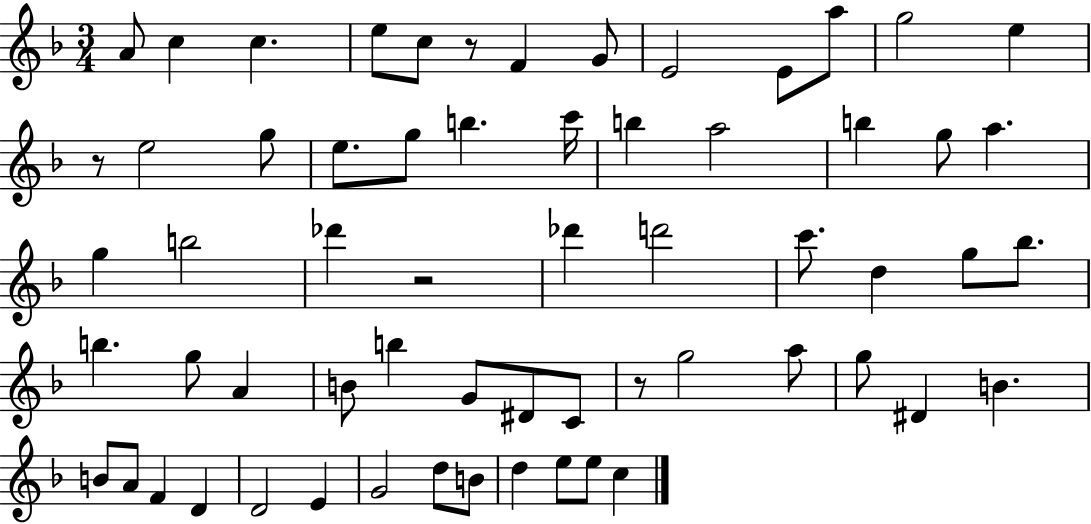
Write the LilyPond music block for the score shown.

{
  \clef treble
  \numericTimeSignature
  \time 3/4
  \key f \major
  a'8 c''4 c''4. | e''8 c''8 r8 f'4 g'8 | e'2 e'8 a''8 | g''2 e''4 | \break r8 e''2 g''8 | e''8. g''8 b''4. c'''16 | b''4 a''2 | b''4 g''8 a''4. | \break g''4 b''2 | des'''4 r2 | des'''4 d'''2 | c'''8. d''4 g''8 bes''8. | \break b''4. g''8 a'4 | b'8 b''4 g'8 dis'8 c'8 | r8 g''2 a''8 | g''8 dis'4 b'4. | \break b'8 a'8 f'4 d'4 | d'2 e'4 | g'2 d''8 b'8 | d''4 e''8 e''8 c''4 | \break \bar "|."
}